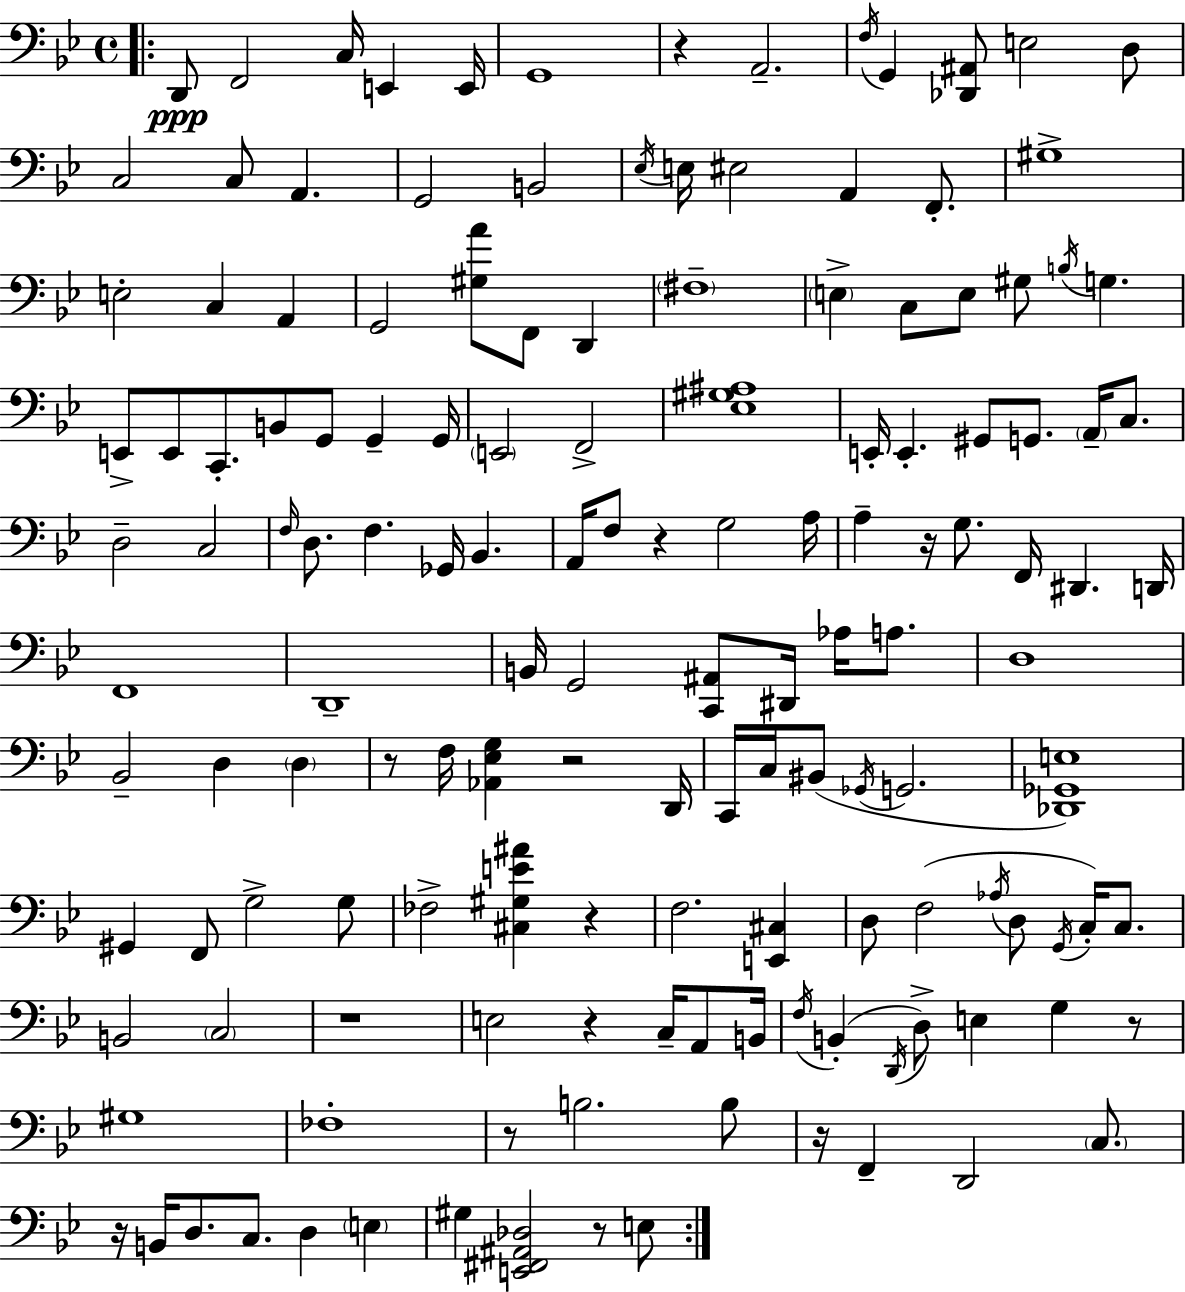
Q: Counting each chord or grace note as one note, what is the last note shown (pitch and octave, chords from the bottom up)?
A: E3